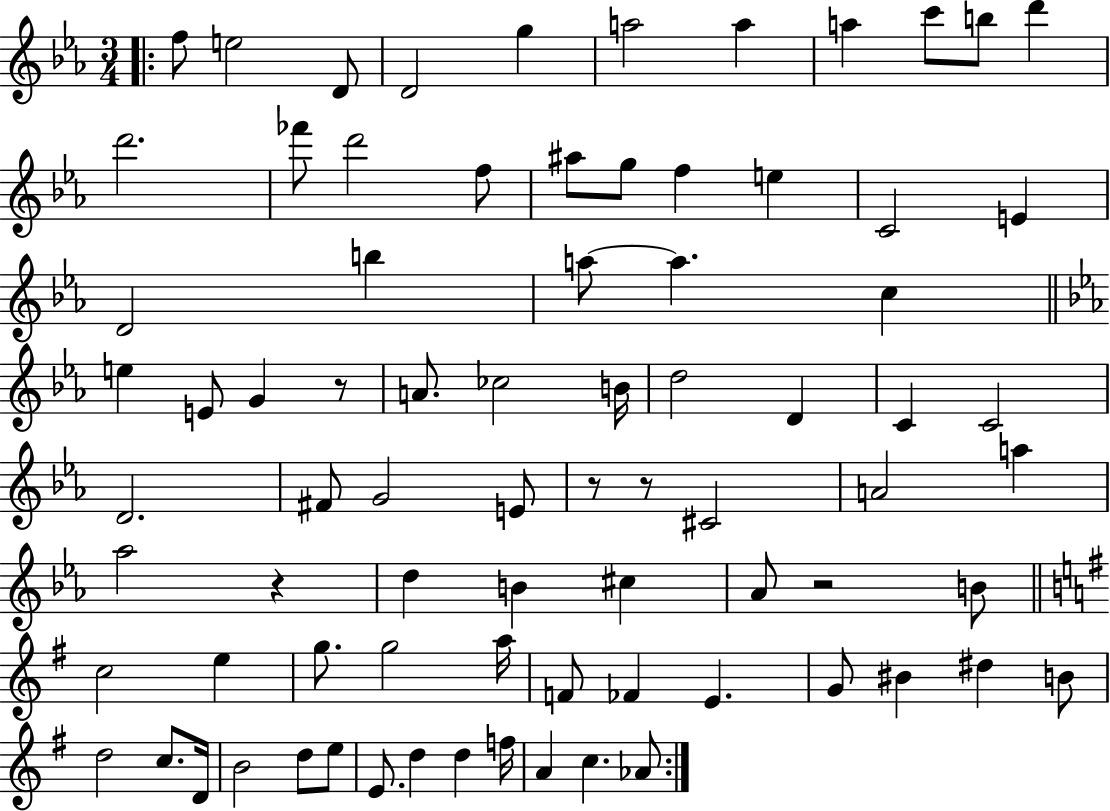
X:1
T:
M:3/4
L:1/8
K:Eb
|: f =e4 D | D4 g2 | =a4 =a2 | =a2 c' =b d'2 |
d'6 | _f' d'4 =f | ^a g f2 =e2 | C4 =E2 |
D4 =b2 | =a- =a3 c2 ||
K:Cm
=e2 =E G2 z | =A3/2 _c4 =B/2 | d4 D2 | C2 C4 |
D6 | ^F G4 =E | z z ^C4 | =A4 =a2 |
a4 z2 | d2 =B2 ^c2 | A z4 =B ||
K:Em
c4 e2 | g3/2 g4 a/2 | =F _F2 E3 | G ^B2 ^d2 =B |
d4 c3/2 D/2 | B4 d e | E3/2 d2 d2 =f/2 | A2 c3 _A :|